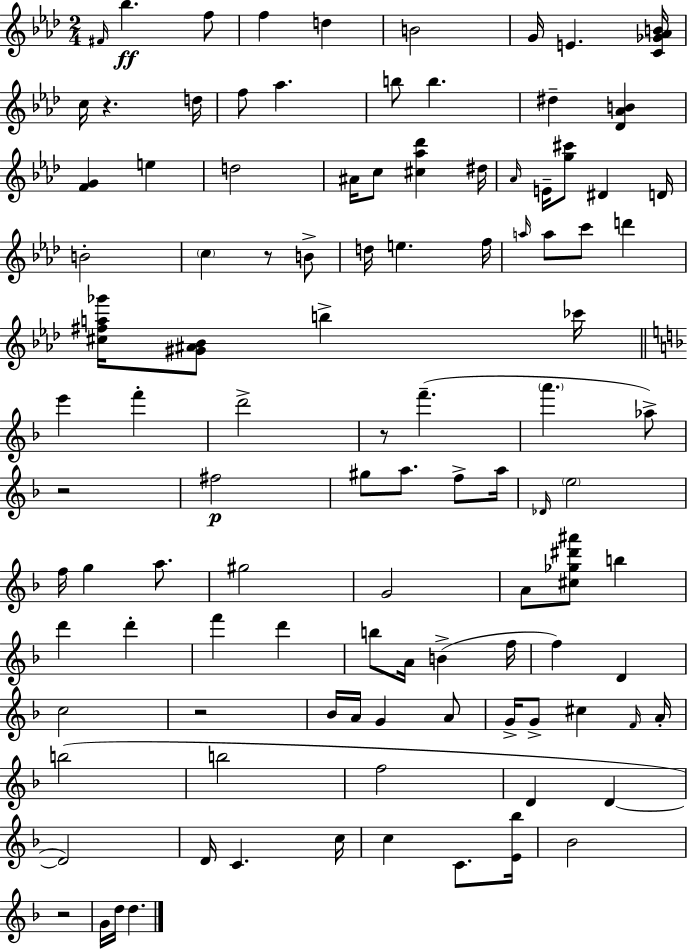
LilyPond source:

{
  \clef treble
  \numericTimeSignature
  \time 2/4
  \key aes \major
  \grace { fis'16 }\ff bes''4. f''8 | f''4 d''4 | b'2 | g'16 e'4. <c' ges' aes' b'>16 | \break c''16 r4. d''16 | f''8 aes''4. | b''8 b''4. | dis''4-- <des' aes' b'>4 | \break <f' g'>4 e''4 | d''2 | ais'16 c''8 <cis'' aes'' des'''>4 dis''16 | \grace { aes'16 } e'16-- <g'' cis'''>8 dis'4 d'16 | \break b'2-. | \parenthesize c''4 r8 b'8-> | d''16 e''4. f''16 | \grace { a''16 } a''8 c'''8 d'''4 | \break <cis'' fis'' a'' ges'''>16 <gis' ais' bes'>8 b''4-> ces'''16 | \bar "||" \break \key f \major e'''4 f'''4-. | d'''2-> | r8 f'''4.--( | \parenthesize a'''4. aes''8->) | \break r2 | fis''2\p | gis''8 a''8. f''8-> a''16 | \grace { des'16 } \parenthesize e''2 | \break f''16 g''4 a''8. | gis''2 | g'2 | a'8 <cis'' ges'' dis''' ais'''>8 b''4 | \break d'''4 d'''4-. | f'''4 d'''4 | b''8 a'16 b'4->( f''16 | f''4) d'4 | \break c''2 | r2 | bes'16 a'16 g'4 a'8 | g'16-> g'8-> cis''4 \grace { f'16 } a'16-. | \break b''2( | b''2 | f''2 | d'4 d'4~ | \break d'2) | d'16 c'4. c''16 | c''4 c'8. <e' bes''>16 | bes'2 | \break r2 | g'16 d''16 d''4. | \bar "|."
}